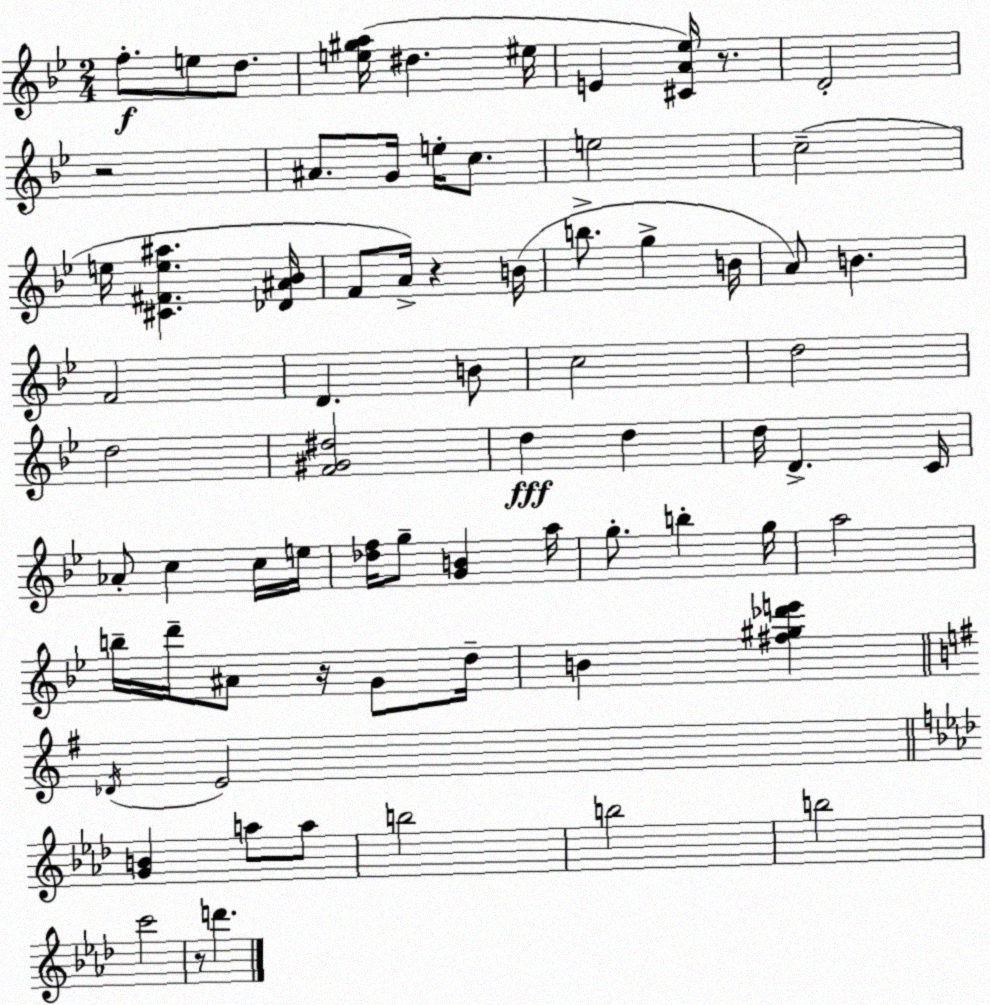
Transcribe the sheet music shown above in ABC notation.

X:1
T:
M:2/4
L:1/8
K:Gm
!f!.f3/2 =e d3/2 | ([=e^ga]/2 ^d3 ^e/2 | =E2 [^CA_e]/2) z3/2 | .D4 |
z4 | ^A3/2 G/2 .=e/2 c3/2 | =e4 | (!tenuto!c4 |
=e/2 [^C^F=e^a]3 [_D^AB]/2 | F !accent!A/2) z2 (=B/2 | !accent!=b3/2 !accent!g2 =B/2 | A) =B3 |
F4 | D3 =B | c4 | d4 |
d4 | [F^G^d]4 | !fff!d2 d2 | d/2 !accent!D3 C/2 |
._A c2 c/2 =e/2 | [_df]/2 !tenuto!g [G=B]2 a/2 | .g3/2 .=b2 g/2 | a4 |
!tenuto!=b/2 !tenuto!d'/2 ^A z/2 G !tenuto!d/2 | =B2 [^f^g_d'=e']2 ||
K:G
{/_D/2} E4 ||
K:Fm
[G=B]2 =a =a | =b4 | =b4 | =b4 |
c'4 | z =d'3 |]